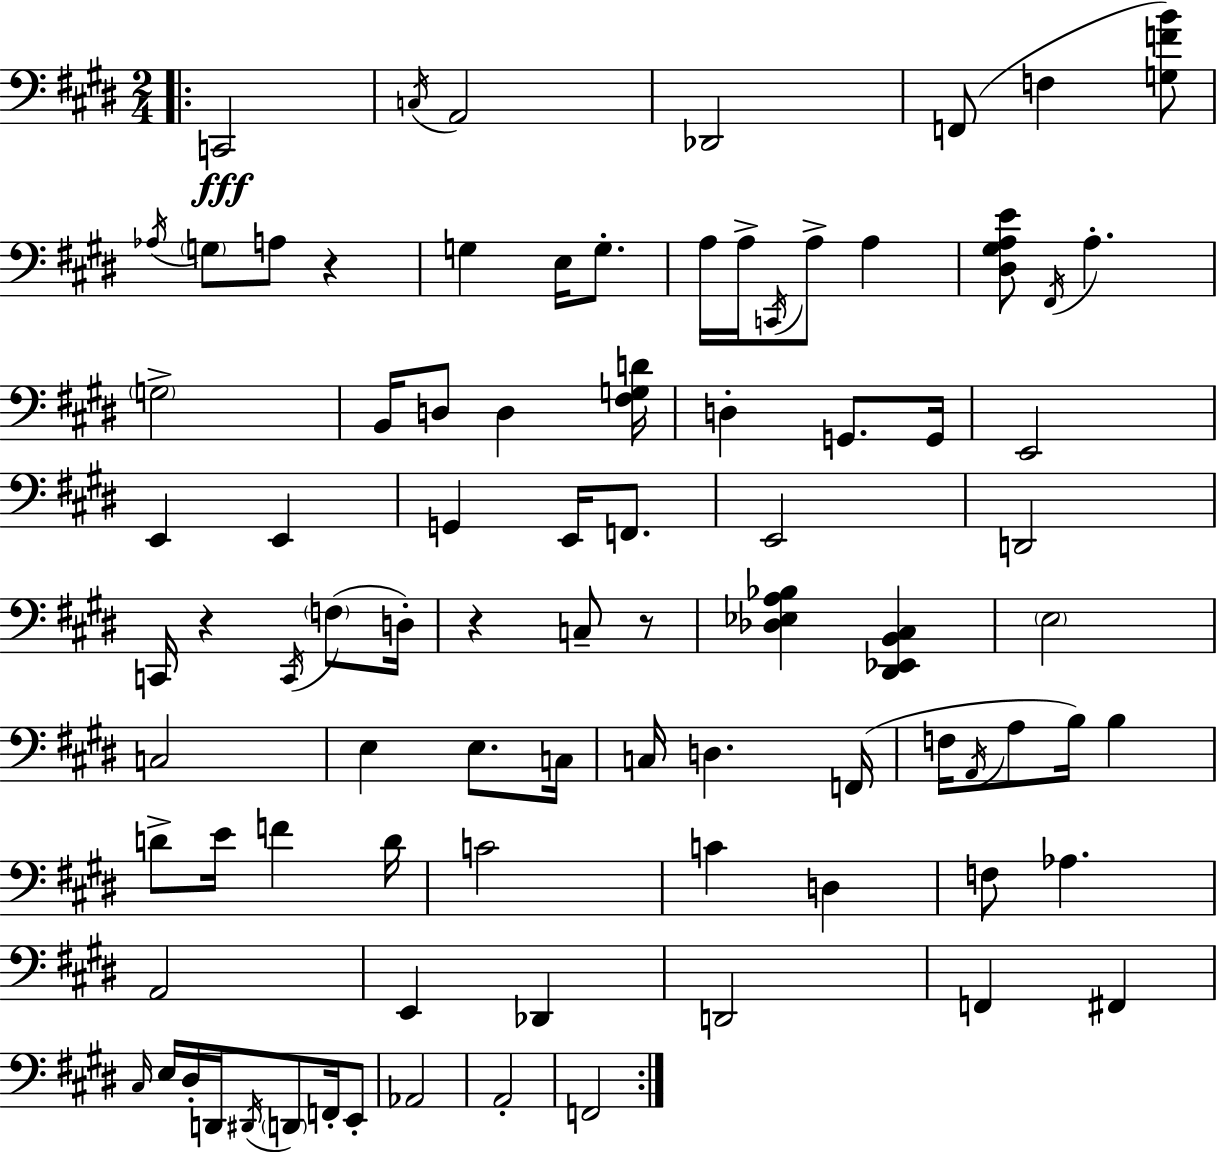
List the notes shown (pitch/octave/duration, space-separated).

C2/h {C3/s} A2/h Db2/h F2/e F3/q [G3,F4,B4]/e {Ab3/s} G3/e A3/e R/q G3/q E3/s G3/e. A3/s A3/s {C2/s} A3/e A3/q [D#3,G#3,A3,E4]/e {F#2/s} A3/q. G3/h B2/s D3/e D3/q [F#3,G3,D4]/s D3/q G2/e. G2/s E2/h E2/q E2/q G2/q E2/s F2/e. E2/h D2/h C2/s R/q {C2/s} F3/e D3/s R/q C3/e R/e [Db3,Eb3,A3,Bb3]/q [D#2,Eb2,B2,C#3]/q E3/h C3/h E3/q E3/e. C3/s C3/s D3/q. F2/s F3/s {A2/s} A3/e B3/s B3/q D4/e E4/s F4/q D4/s C4/h C4/q D3/q F3/e Ab3/q. A2/h E2/q Db2/q D2/h F2/q F#2/q {C#3/s} E3/s D#3/s D2/s {D#2/s} D2/e F2/s E2/e Ab2/h A2/h F2/h